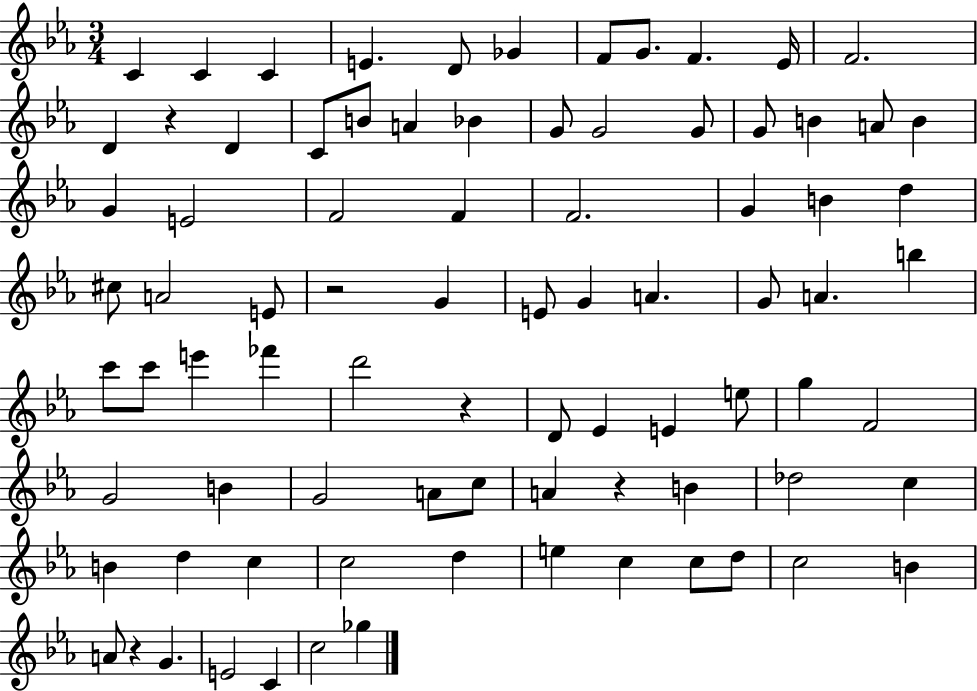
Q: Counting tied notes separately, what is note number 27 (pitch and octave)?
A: F4